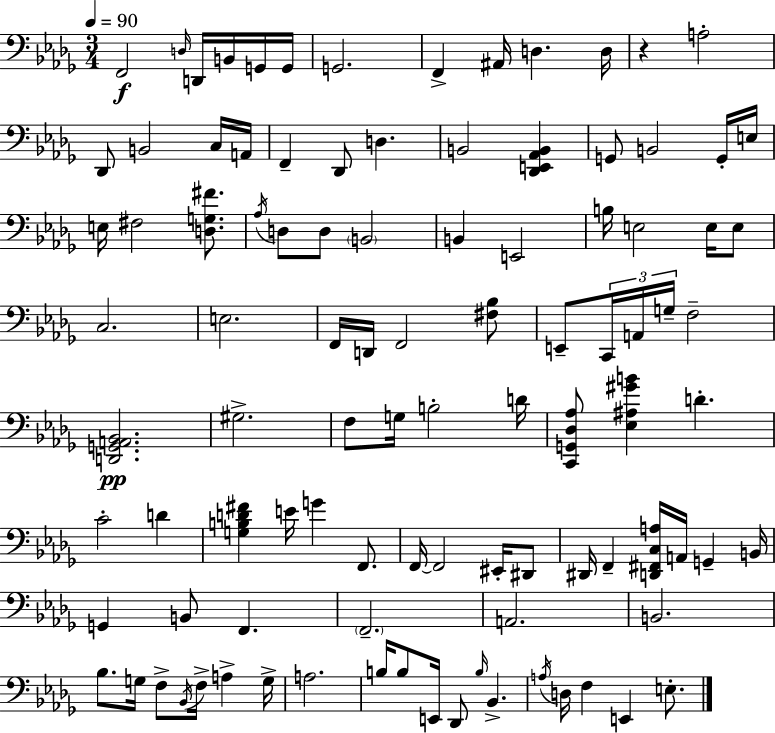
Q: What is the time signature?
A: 3/4